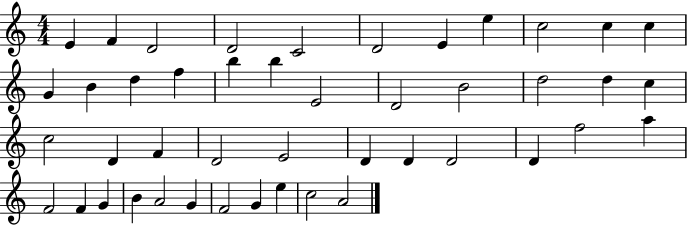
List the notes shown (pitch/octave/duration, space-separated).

E4/q F4/q D4/h D4/h C4/h D4/h E4/q E5/q C5/h C5/q C5/q G4/q B4/q D5/q F5/q B5/q B5/q E4/h D4/h B4/h D5/h D5/q C5/q C5/h D4/q F4/q D4/h E4/h D4/q D4/q D4/h D4/q F5/h A5/q F4/h F4/q G4/q B4/q A4/h G4/q F4/h G4/q E5/q C5/h A4/h